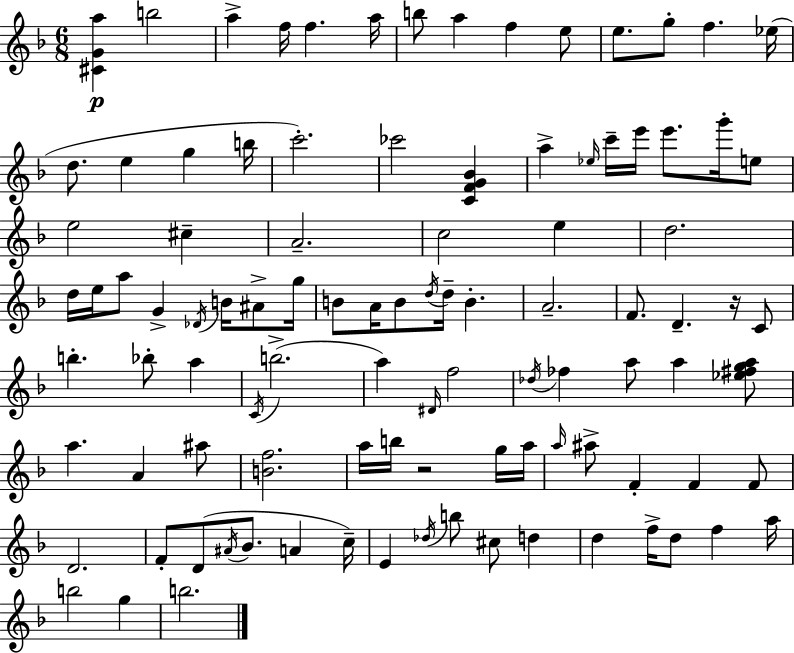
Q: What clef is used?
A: treble